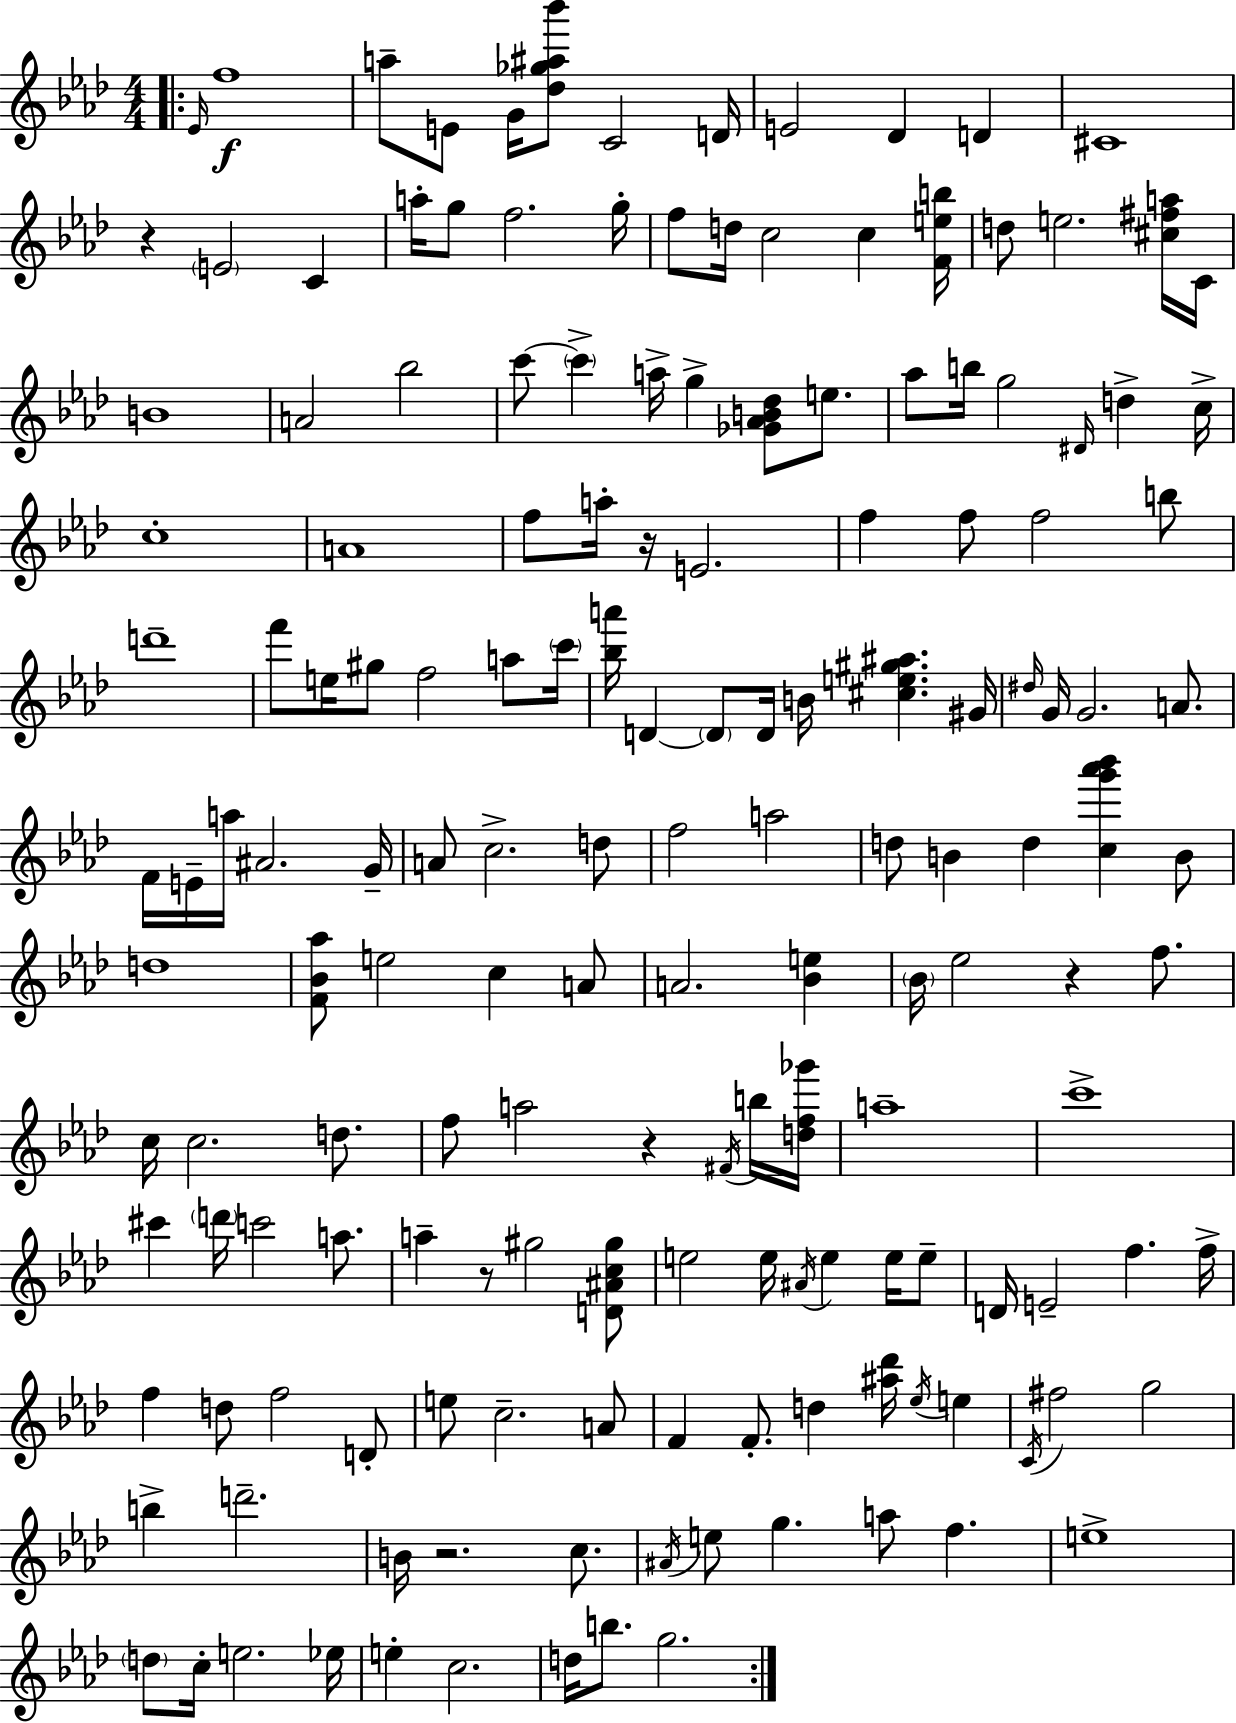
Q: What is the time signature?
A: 4/4